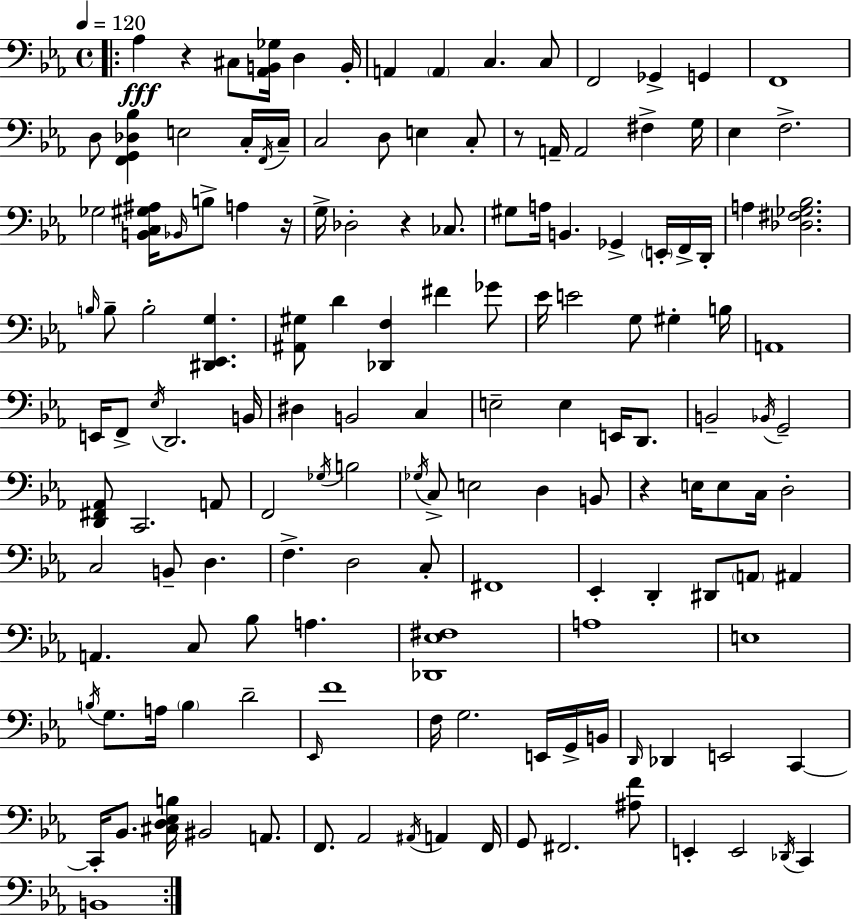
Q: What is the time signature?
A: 4/4